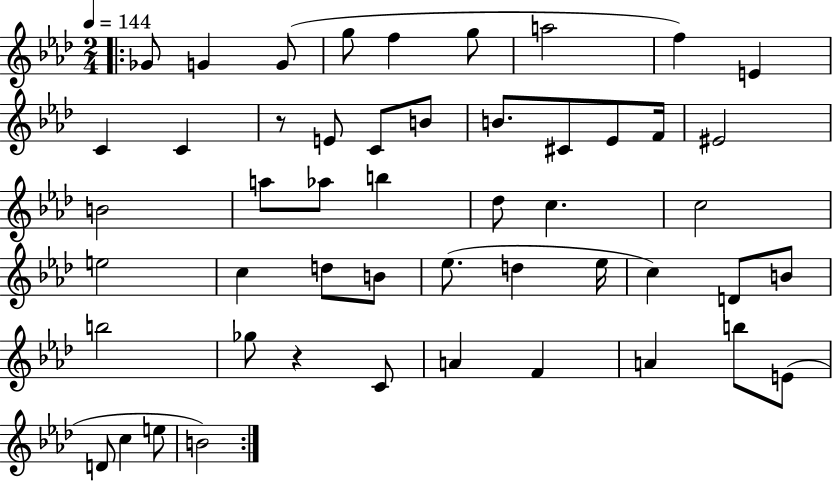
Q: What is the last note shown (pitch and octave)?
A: B4